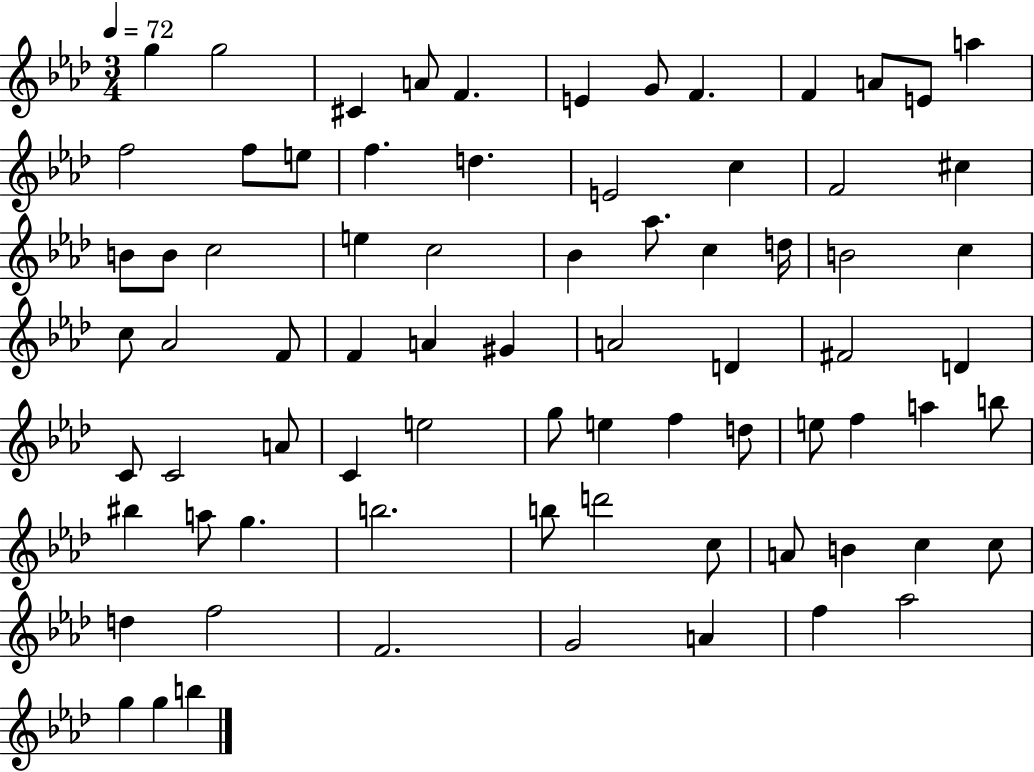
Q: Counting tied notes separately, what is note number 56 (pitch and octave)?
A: B#5